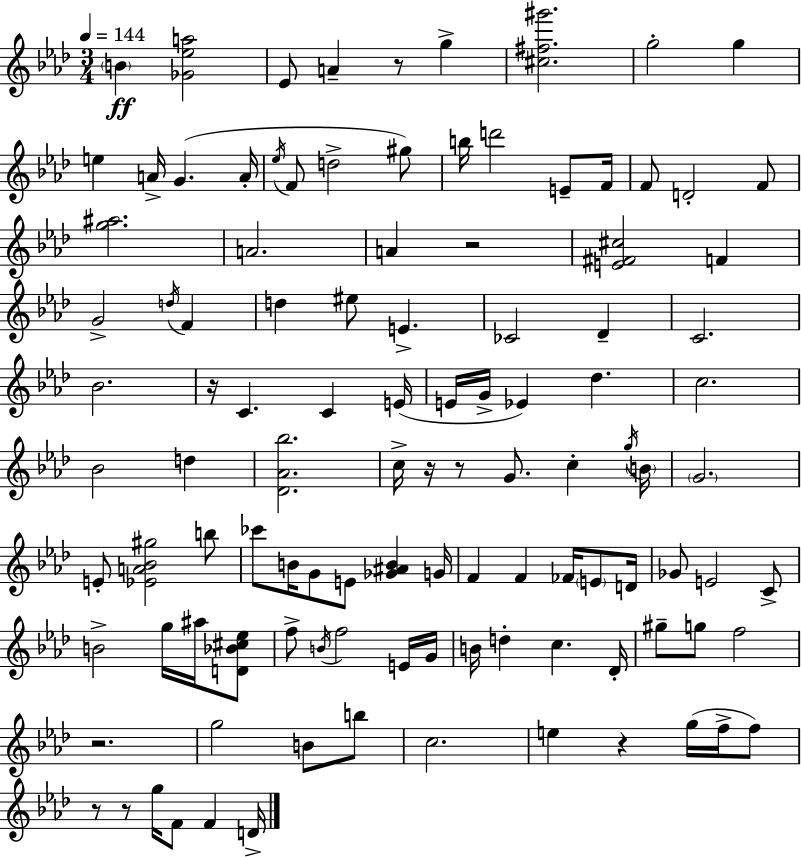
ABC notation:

X:1
T:
M:3/4
L:1/8
Q:1/4=144
K:Ab
!ff!=B2 [_Ge=a]4 | E !tenuto!=A2 z !accent!g2 | [^c^f^g']6 | .g4 g2 |
=e2 !accent!=A/2 (G3 .=A/2 | {/e/2} F !accent!=d4 ^g) | =b/2 =d'4 !tenuto!=E F/2 | F .=D4 F |
[g^a]6 | =A6 | =A2 z4 | [=E^F^c]4 =F2 |
!accent!G4 {/=d/2} F2 | =d2 ^e !accent!=E3 | _C4 !tenuto!D2 | C6 |
B6 | z/2 C3 C2 (=E/2 | =E/2 !accent!G/2 _E2) d3 | c6 |
B4 =d2 | [DAb]6 | !accent!c/2 z/2 z G3/2 .c2 {/g/2} =B/2 | G6 |
.=E [_E=AB^g]4 =b | _c' =B/2 G =E [_G^A=B]2 =G/2 | F2 F2 _F/2 =E =D/2 | _G =E4 !accent!C |
!accent!=B4 g/2 ^a/2 [=D_B^ce] | !accent!f {/=B/2} f4 =E/2 G/2 | =B/2 .=d2 c3 ._D/2 | !tenuto!^g =g f4 |
z6 | g4 =B =b | c6 | =e2 z2 (g/2 !accent!f/2 f) |
z z g/2 F F2 !accent!=D/2 |]